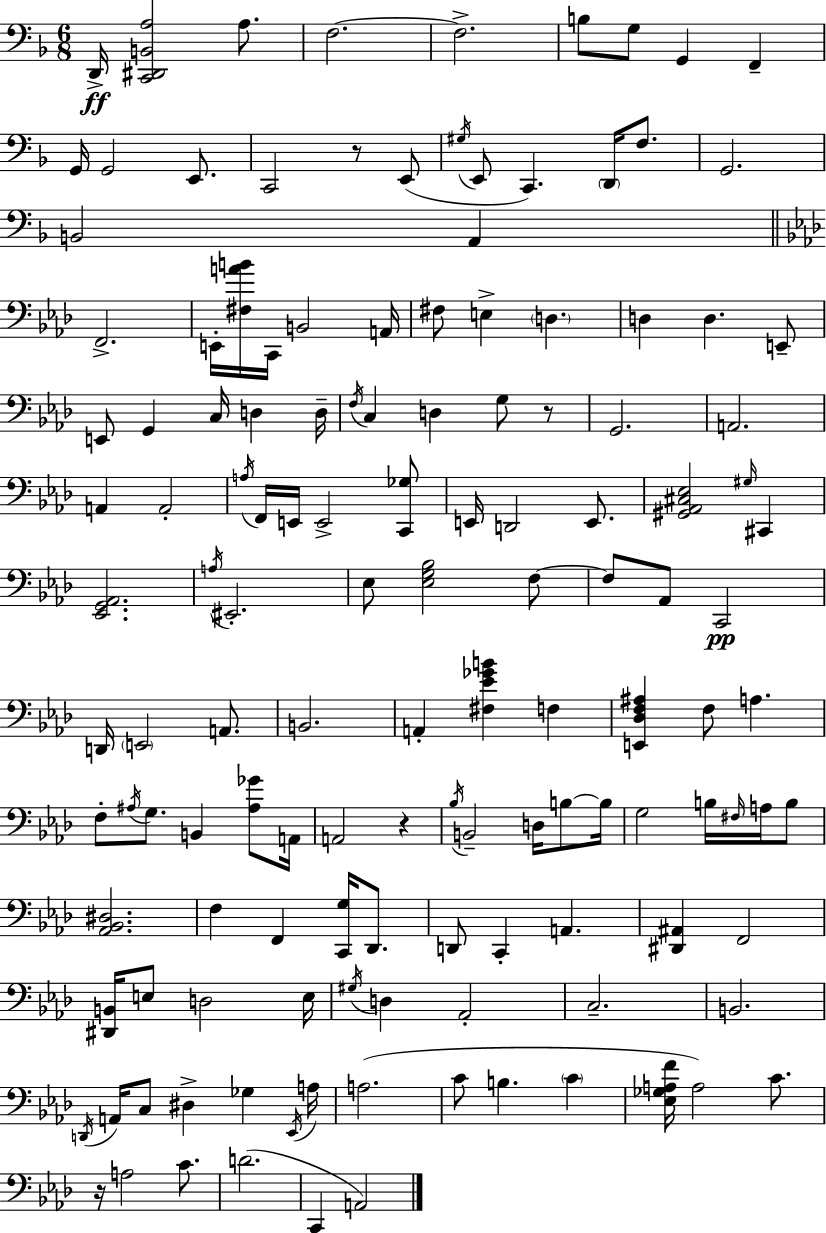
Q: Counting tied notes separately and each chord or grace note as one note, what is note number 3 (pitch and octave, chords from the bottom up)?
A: A3